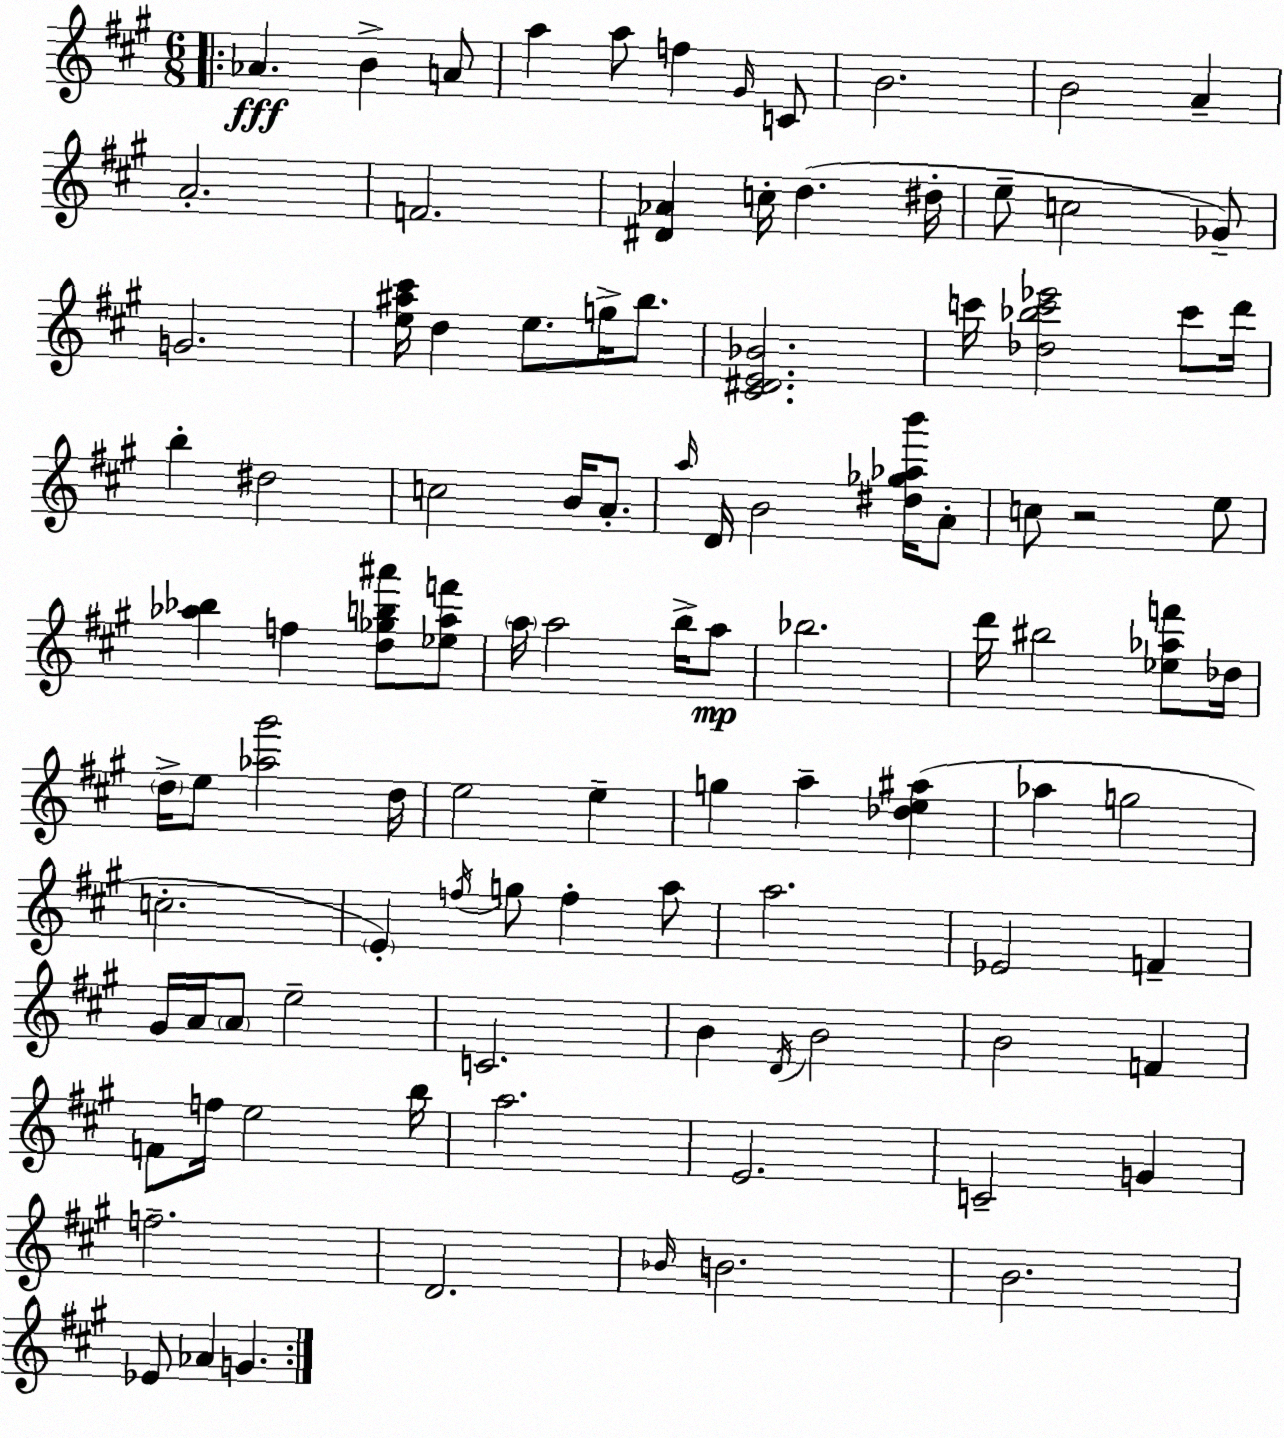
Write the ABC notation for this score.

X:1
T:
M:6/8
L:1/8
K:A
|: !fff!_A3 !accent!B2 =A | a2 a =f2 {G/2} =C | B6 | B4 !tenuto!A2 |
.A6 | =F6 | [^D_A]2 .=c/2 (=d3 .^d/2 | !tenuto!e =c4 !tenuto!_G) |
=G6 | [e^ac']/2 d2 e3/2 !accent!=g/2 b3/2 | [C^DE_B]6 | =c'/2 [_d_b=c'_e']4 =c' =d'/2 |
.b2 ^d4 | =c4 B/2 .A3/2 | {a/2} D/2 B4 [^d_g_ab']/2 .=A | =c z4 e |
[_a_b]2 =f2 [d_g=b^a'] [_e_a=f'] | a/2 a4 !accent!b/2 !mp!a | _b6 | d'/2 ^b4 [_e_a=f'] _d/2 |
!accent!d/2 e [_ag']4 d/2 | e4 !tenuto!e2 | =g2 !tenuto!a2 ([_de^a]2 | _a2 =g4 |
.=c6 | .E2) {/=f/2} =g .=f2 a | a6 | _E4 !tenuto!=F2 |
G/2 A/2 A !tenuto!e4 | =C6 | B2 {/D/2} B4 | B4 =F2 |
=F =f/2 e4 b/2 | a6 | E6 | !tenuto!=C4 =G2 |
!tenuto!=f6 | D6 | {_B/2} =B6 | B6 |
_E _A2 =G3 :|